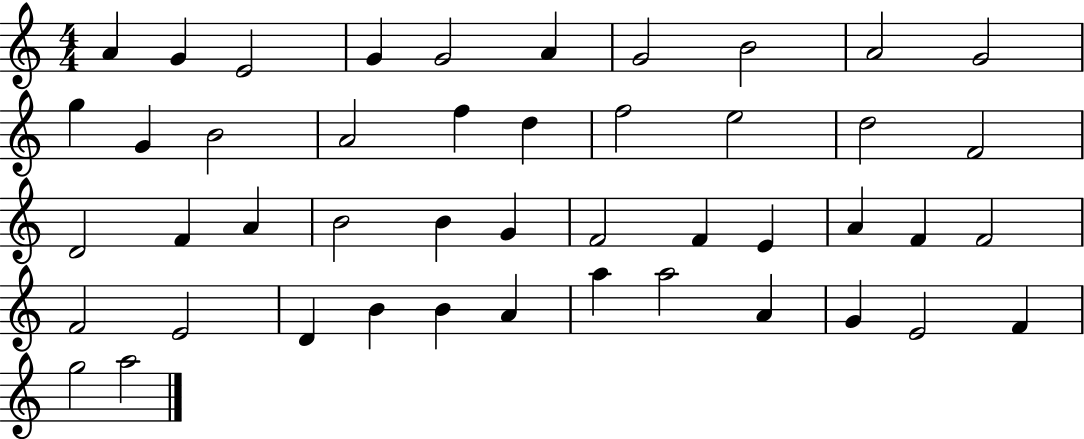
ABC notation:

X:1
T:
M:4/4
L:1/8
K:C
A2 G2 E4 | G2 G4 A2 | G4 B4 | A4 G4 |
g2 G2 B4 | A4 f2 d2 | f4 e4 | d4 F4 |
D4 F2 A2 | B4 B2 G2 | F4 F2 E2 | A2 F2 F4 |
F4 E4 | D2 B2 B2 A2 | a2 a4 A2 | G2 E4 F2 |
g4 a4 |]